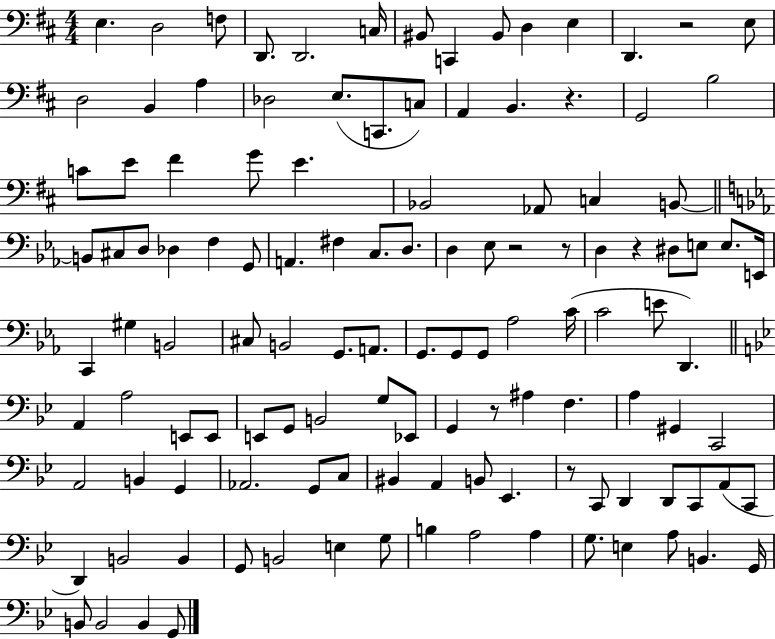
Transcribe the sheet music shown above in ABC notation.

X:1
T:
M:4/4
L:1/8
K:D clef=bass
E,3 D,4 =F, | D,,3/2 D,,6 =C,/2 | ^B,, =C,,2 ^B,, D,2 E,2 | D,,3 z4 E, |
D,4 B,,2 A,2 | _D,4 (E,3/2 =C,,3/2 =C,) | A,,2 B,,3 z3 | G,,4 B,4 |
=C E F2 G E3 | _B,,4 _A,, =C,2 =B,,- ||
K:Cm clef=bass
=B,, ^C, D, _D,2 F,2 G,, | =A,,3 ^F,2 C,3/2 D,3/2 | D,2 E, z4 z | D,2 z2 ^D, =E, =E,3/2 =E,,/2 |
C,,2 ^G,2 =B,,4 | ^C, =B,,4 G,,3/2 =A,,3/2 | G,,3/2 G,, G,, A,4 (C/2 | C4 =E D,,3) ||
K:Bb clef=bass
A,,2 A,4 =E,, =E,, | =E,, G,, =B,,4 G, _E,, | G,,2 z ^A,2 F,3 | A,2 ^G,,2 C,,4 |
A,,4 =B,,2 G,,2 | _A,,6 G,, C, | ^B,,2 A,,2 =B,, E,,3 | z C,, D,,2 D,, C,, (A,, C,, |
D,,2) =B,,4 =B,,2 | G,, =B,,4 =E,2 G, | =B,2 A,4 A,2 | G,3/2 =E,2 A, =B,,3 G,,/2 |
=B,, =B,,4 =B,,2 G,, |]